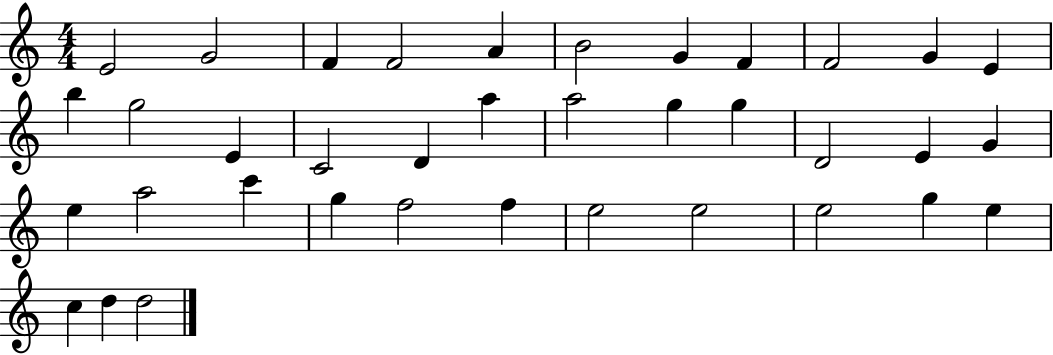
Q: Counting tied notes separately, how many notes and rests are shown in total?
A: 37